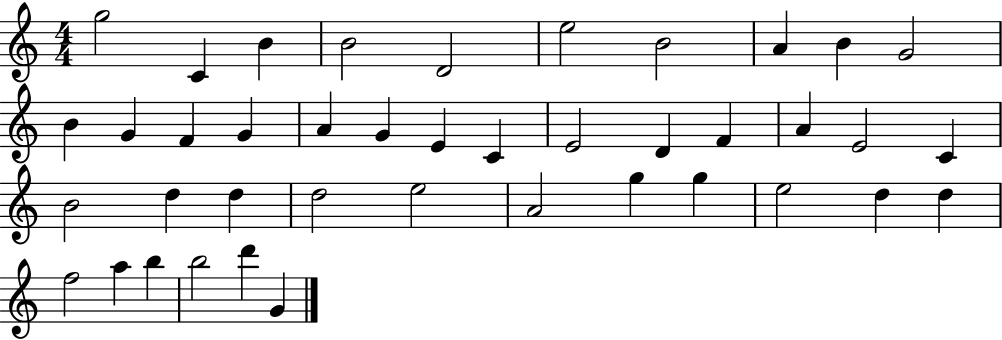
G5/h C4/q B4/q B4/h D4/h E5/h B4/h A4/q B4/q G4/h B4/q G4/q F4/q G4/q A4/q G4/q E4/q C4/q E4/h D4/q F4/q A4/q E4/h C4/q B4/h D5/q D5/q D5/h E5/h A4/h G5/q G5/q E5/h D5/q D5/q F5/h A5/q B5/q B5/h D6/q G4/q